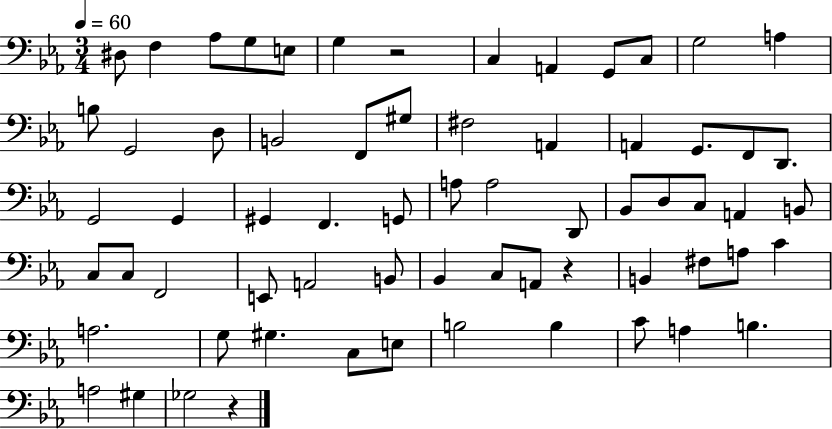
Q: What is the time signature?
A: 3/4